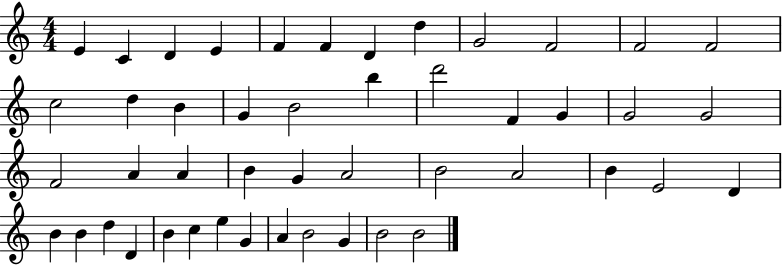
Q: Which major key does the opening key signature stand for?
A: C major